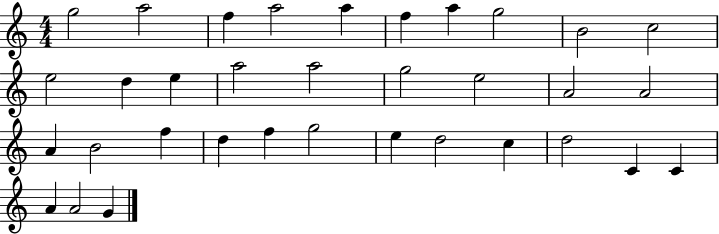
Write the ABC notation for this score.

X:1
T:
M:4/4
L:1/8
K:C
g4 a4 | f2 a4 a2 | f2 a2 g4 | B4 c4 |
e4 d2 e2 | a4 a4 | g4 e4 | A4 A4 |
A2 B4 f2 | d2 f2 g4 | e2 d4 c2 | d4 C2 C2 |
A2 A4 G2 |]